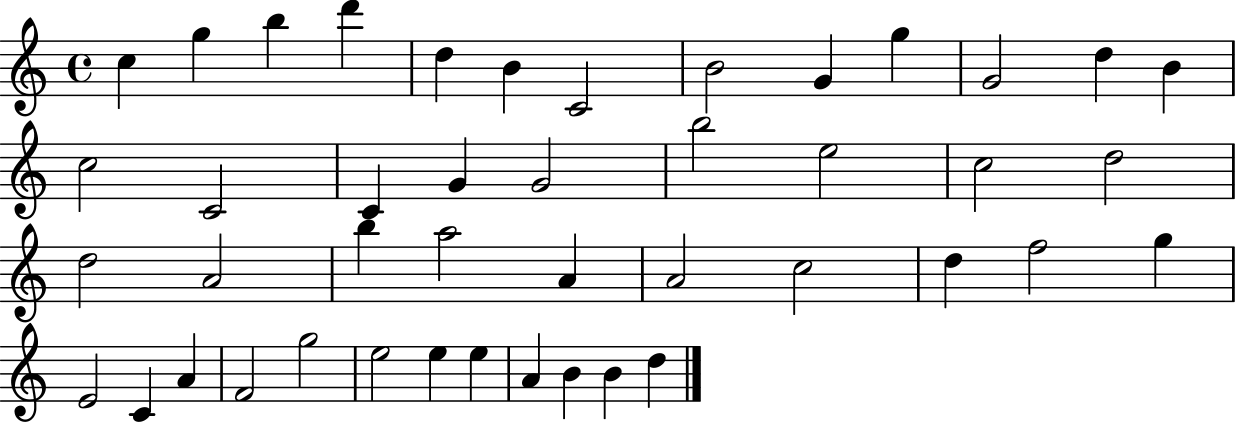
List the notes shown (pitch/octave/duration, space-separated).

C5/q G5/q B5/q D6/q D5/q B4/q C4/h B4/h G4/q G5/q G4/h D5/q B4/q C5/h C4/h C4/q G4/q G4/h B5/h E5/h C5/h D5/h D5/h A4/h B5/q A5/h A4/q A4/h C5/h D5/q F5/h G5/q E4/h C4/q A4/q F4/h G5/h E5/h E5/q E5/q A4/q B4/q B4/q D5/q